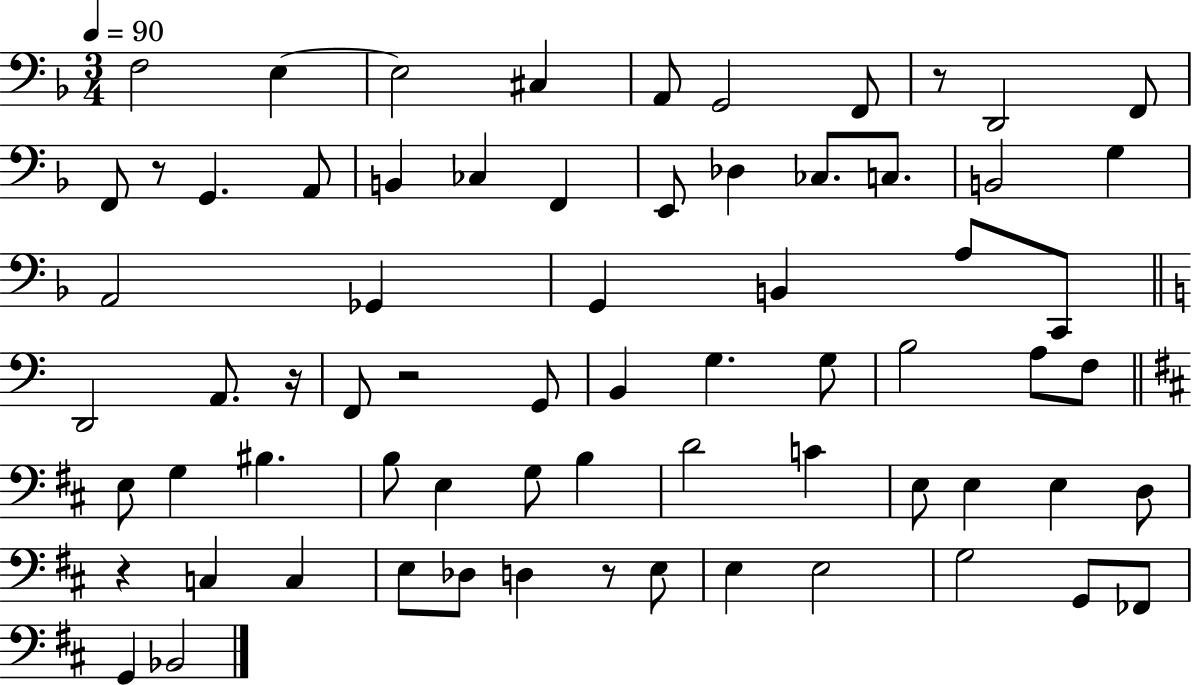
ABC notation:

X:1
T:
M:3/4
L:1/8
Q:1/4=90
K:F clef=bass
F,4 E,2- | E,4 ^C,2 | A,, G,,4 F,, | z D,,4 F,, |
F,, z G,,3 A,, | =B,,2 _C,2 F,,2 | E,, _D,2 _C,3/2 =C,3/2 | =B,,4 G,2 |
A,,4 _G,,2 | G,,2 =B,,2 A, C,, ||
K:Am clef=bass
D,,4 A,,3/2 z/2 | F,, z4 G,, | B,,2 G,3 G, | B,4 A, F, ||
K:Bm clef=bass
E, G,2 ^B,3 | B, E,2 G, B,2 | D4 =C2 | E, E,2 E,2 D, |
z2 =C,2 =C,2 | E, _D, =D,2 z E, | E,2 E,4 | G,4 G,, _F,, |
G,,2 _B,,4 |]